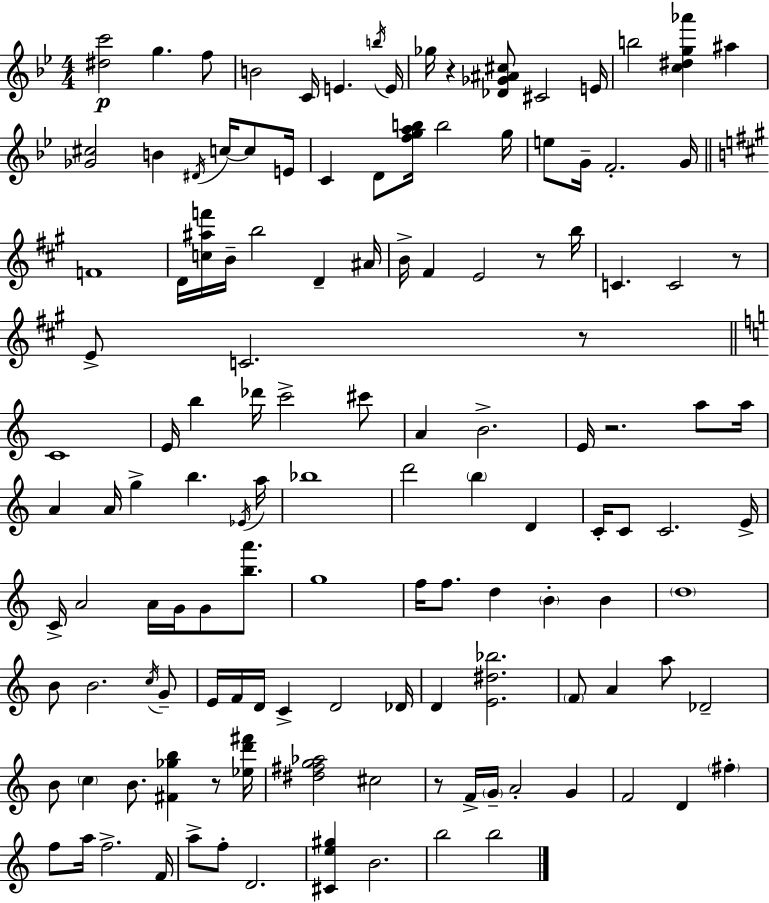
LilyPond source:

{
  \clef treble
  \numericTimeSignature
  \time 4/4
  \key bes \major
  <dis'' c'''>2\p g''4. f''8 | b'2 c'16 e'4. \acciaccatura { b''16 } e'16 | ges''16 r4 <des' ges' ais' cis''>8 cis'2 e'16 | b''2 <c'' dis'' g'' aes'''>4 ais''4 | \break <ges' cis''>2 b'4 \acciaccatura { dis'16 } c''16~ c''8 e'16 | c'4 d'8 <f'' g'' a'' b''>16 b''2 g''16 | e''8 g'16-- f'2.-. g'16 | \bar "||" \break \key a \major f'1 | d'16 <c'' ais'' f'''>16 b'16-- b''2 d'4-- ais'16 | b'16-> fis'4 e'2 r8 b''16 | c'4. c'2 r8 | \break e'8-> c'2. r8 | \bar "||" \break \key a \minor c'1 | e'16 b''4 des'''16 c'''2-> cis'''8 | a'4 b'2.-> | e'16 r2. a''8 a''16 | \break a'4 a'16 g''4-> b''4. \acciaccatura { ees'16 } a''16 | bes''1 | d'''2 \parenthesize b''4 d'4 | c'16-. c'8 c'2. e'16-> | \break c'16-> a'2 a'16 g'16 g'8 <b'' a'''>8. | g''1 | f''16 f''8. d''4 \parenthesize b'4-. b'4 | \parenthesize d''1 | \break b'8 b'2. \acciaccatura { c''16 } g'8-- | e'16 f'16 d'16 c'4-> d'2 des'16 | d'4 <e' dis'' bes''>2. | \parenthesize f'8 a'4 a''8 des'2-- | \break b'8 \parenthesize c''4 b'8. <fis' ges'' b''>4 r8 <ees'' d''' fis'''>16 | <dis'' fis'' g'' aes''>2 cis''2 | r8 f'16-> \parenthesize g'16-- a'2-. g'4 | f'2 d'4 \parenthesize fis''4-. | \break f''8 a''16 f''2.-> f'16 | a''8-> f''8-. d'2. | <cis' e'' gis''>4 b'2. | b''2 b''2 | \break \bar "|."
}